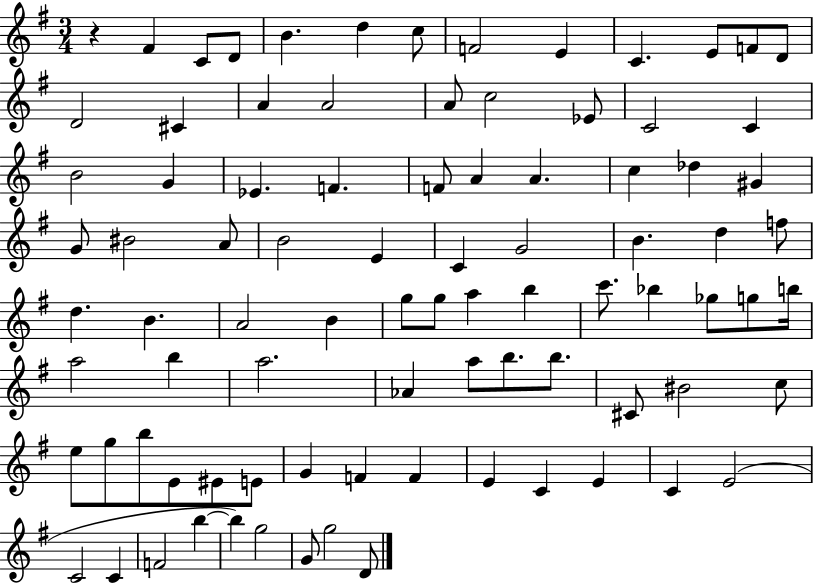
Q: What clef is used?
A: treble